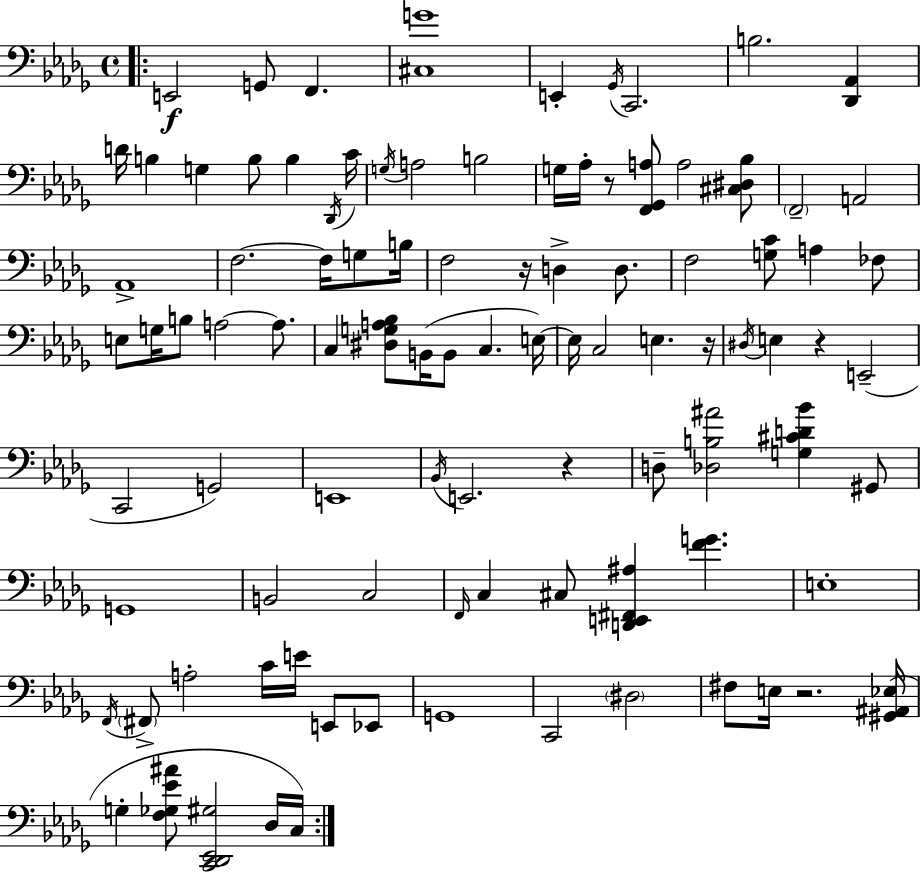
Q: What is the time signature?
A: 4/4